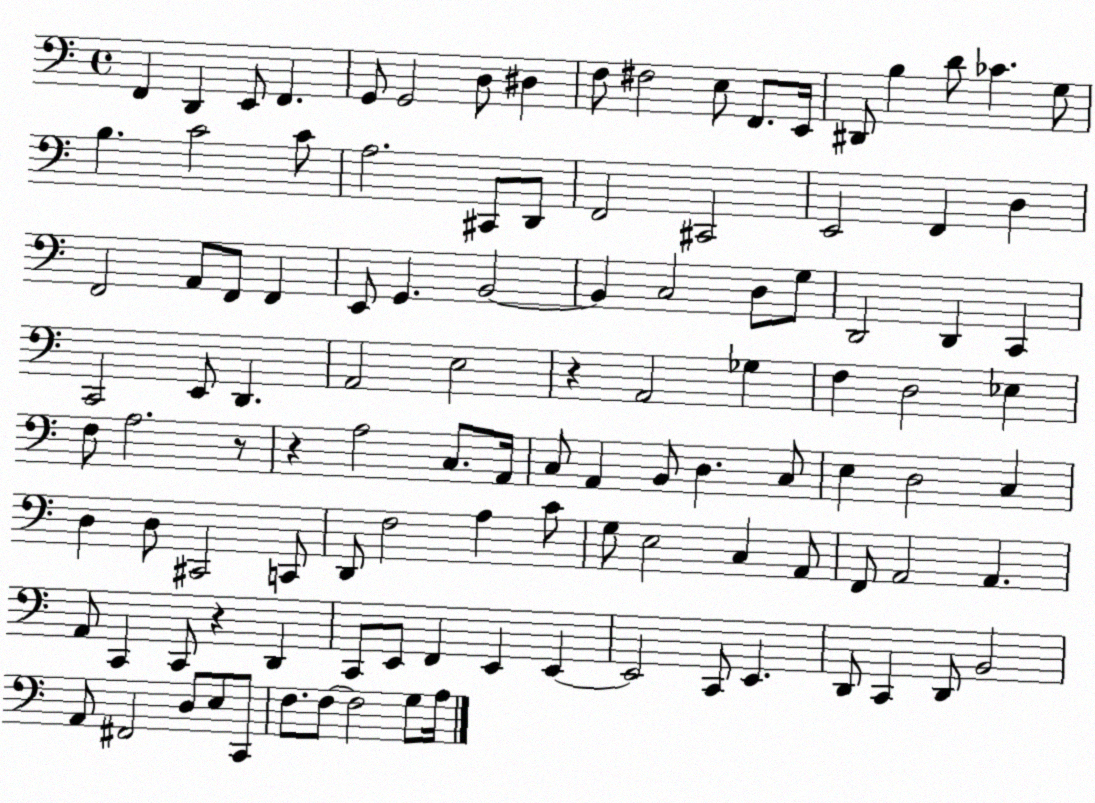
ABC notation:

X:1
T:
M:C
L:1/8
K:C clef=bass
F,,2 D,,2 E,, F,,3 | G,, G,,4 D, ^D,2 | F, ^F,4 E, =F,,3/2 E,,/2 | ^D,, B,2 =D _C3 G, |
B,3 C4 C | A,6 ^C,, D,, | F,,4 ^C,,4 | E,,4 F,,2 D,2 |
F,,4 A,, F,, F,,2 | E,, G,,3 B,,4- | B,,2 C,4 D, G, | D,,4 D,,2 C,,2 |
C,,4 E,, D,,3 | A,,4 E,4 | z2 A,,4 _G,2 | F,2 D,4 _E,2 |
F, A,6 z | z2 A,4 C,3/2 A,,/2 | C, A,,2 B,, D,3 C, | E,2 D,4 C,2 |
D,2 D, ^C,,4 =C,, | D,, F,4 A,2 C | G, E,4 C,2 A,, | F,, A,,4 A,,3 |
A,, C,,2 C,, z2 D,,2 | C,, E,, F,,2 E,,2 E,,2- | E,,4 C,, E,,3 | D,, C,,2 D,, B,,4 |
A,, ^F,,4 D, E, C,, | F,3/2 F,- F,4 G, A,/2 |]